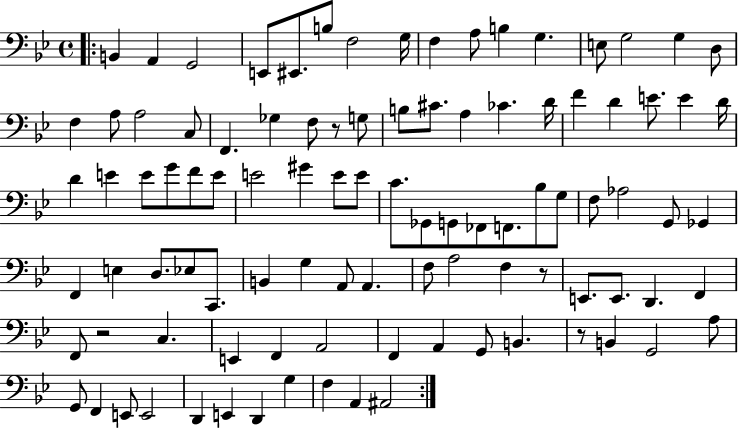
X:1
T:
M:C
L:1/8
K:Bb clef=bass
|: =B,,2 A,,2 G,,4 | =E,, ^E,,3/2 =B, F,4 G,/2 | F,2 A, =B,2 G,3 | =E, G,4 G,2 D, |
F,2 A, A,4 C, | F,,3 _G,2 F, z =G, | =B, ^C3/2 A,2 _C3 D/2 | F2 D2 =E3/2 =E2 D/2 |
D2 =E2 =E G F =E | =E4 ^G2 =E =E | C3/2 _G,, =G,, _F,, =F,,3/2 B, =G, | F, _A,4 G,, _G,,2 |
F,,2 =E,2 D,3/2 _E, C,,3/2 | =B,,2 G,2 A,, A,,3 | F, A,4 F,2 z | =E,,3/2 =E,,3/2 D,,3 F,,2 |
F,, z4 C,3 | =E,,2 F,,2 A,,4 | F,,2 A,,2 G,, =B,,3 | z =B,,2 G,,4 A, |
G,, F,,2 =E,, =E,,4 | D,,2 =E,,2 D,,2 G,2 | F,2 A,,2 ^A,,4 :|